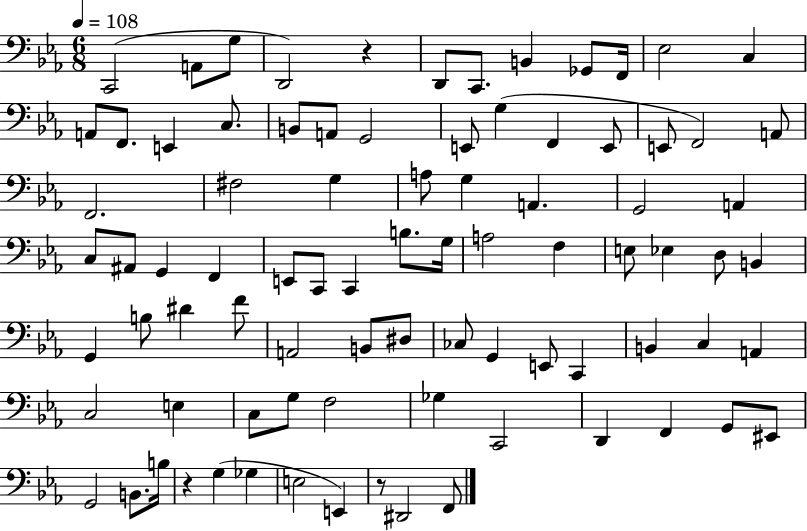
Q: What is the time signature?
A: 6/8